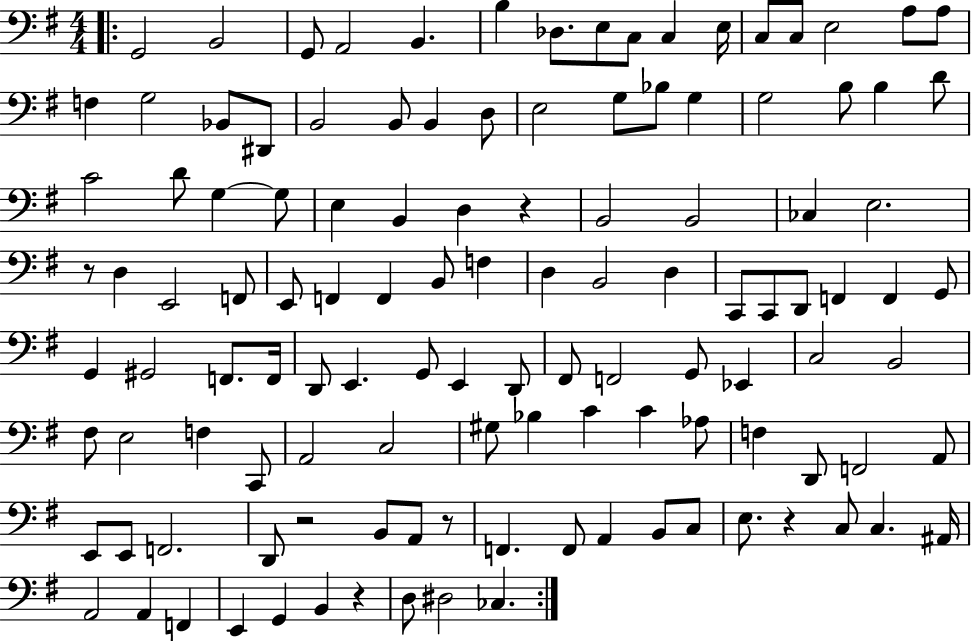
{
  \clef bass
  \numericTimeSignature
  \time 4/4
  \key g \major
  \repeat volta 2 { \bar ".|:" g,2 b,2 | g,8 a,2 b,4. | b4 des8. e8 c8 c4 e16 | c8 c8 e2 a8 a8 | \break f4 g2 bes,8 dis,8 | b,2 b,8 b,4 d8 | e2 g8 bes8 g4 | g2 b8 b4 d'8 | \break c'2 d'8 g4~ g8 | e4 b,4 d4 r4 | b,2 b,2 | ces4 e2. | \break r8 d4 e,2 f,8 | e,8 f,4 f,4 b,8 f4 | d4 b,2 d4 | c,8 c,8 d,8 f,4 f,4 g,8 | \break g,4 gis,2 f,8. f,16 | d,8 e,4. g,8 e,4 d,8 | fis,8 f,2 g,8 ees,4 | c2 b,2 | \break fis8 e2 f4 c,8 | a,2 c2 | gis8 bes4 c'4 c'4 aes8 | f4 d,8 f,2 a,8 | \break e,8 e,8 f,2. | d,8 r2 b,8 a,8 r8 | f,4. f,8 a,4 b,8 c8 | e8. r4 c8 c4. ais,16 | \break a,2 a,4 f,4 | e,4 g,4 b,4 r4 | d8 dis2 ces4. | }
}